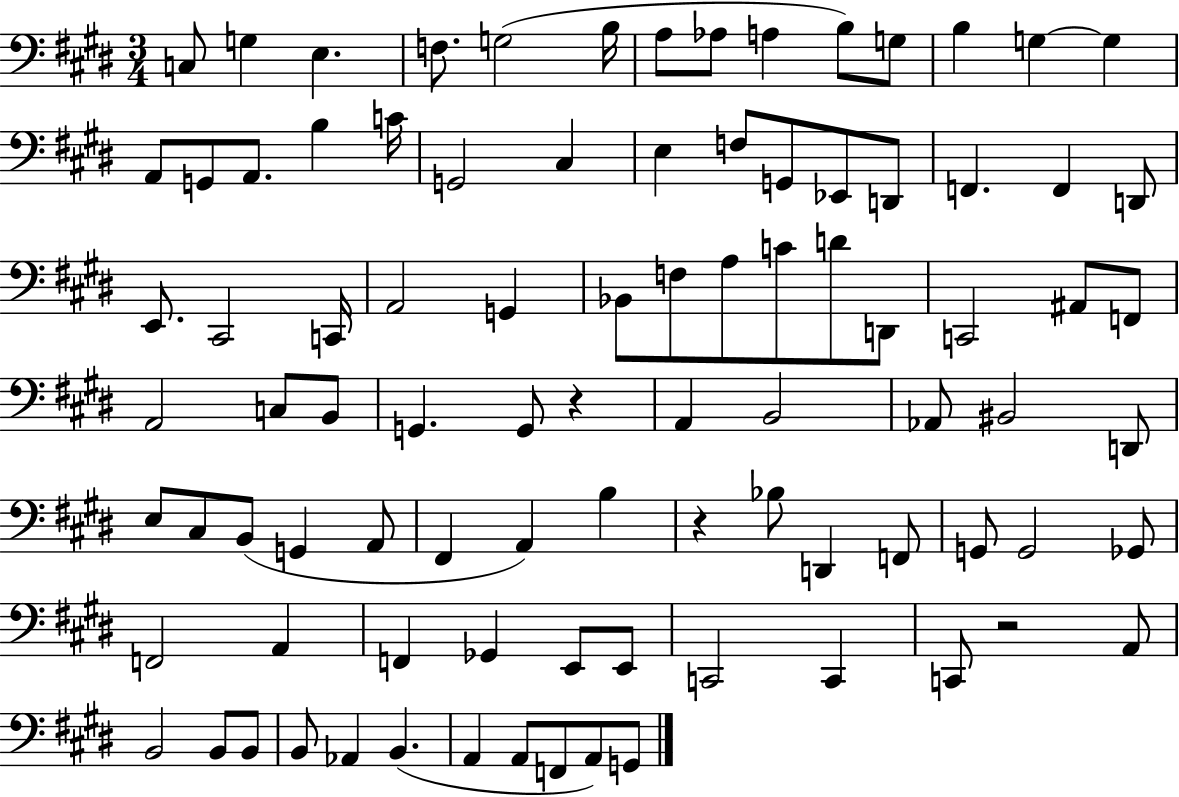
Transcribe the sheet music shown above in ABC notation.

X:1
T:
M:3/4
L:1/8
K:E clef=bass
=C, =G,2 E,3 | =F,3/2 (=G,4 B,/2 | A, _A, =A,2 B,) =G, | B,2 =G,2- =G,2 |
A,, =G,, A,,3/2 B,2 =C/2 | =G,,4 C,2 | E,2 =F, =G,, _E,, =D,, | =F,,3 =F,,2 =D,, |
E,,3/2 C,,4 =C,,/2 | A,,4 =G,,2 | _B,, =F, A, =C =D =D,, | =C,,4 ^A,, =F,, |
A,,4 =C, B,, | =G,,3 =G,, z2 | A,,2 B,,4 | _A,, ^B,,4 =D,, |
E, C, (B,, =G,,2 A,, | F,,2 A,,2) B,2 | z2 _B, =D,,2 =F,, | =G,, =G,,4 _G,, |
=F,,4 A,,2 | =F,,2 _G,,2 E,, E,, | =C,,4 =C,,2 | =C,, z4 A,, |
B,,4 B,, B,, | B,, _A,,2 (B,,3 | A,,2 A,, =F,, A,,) =G,, |]